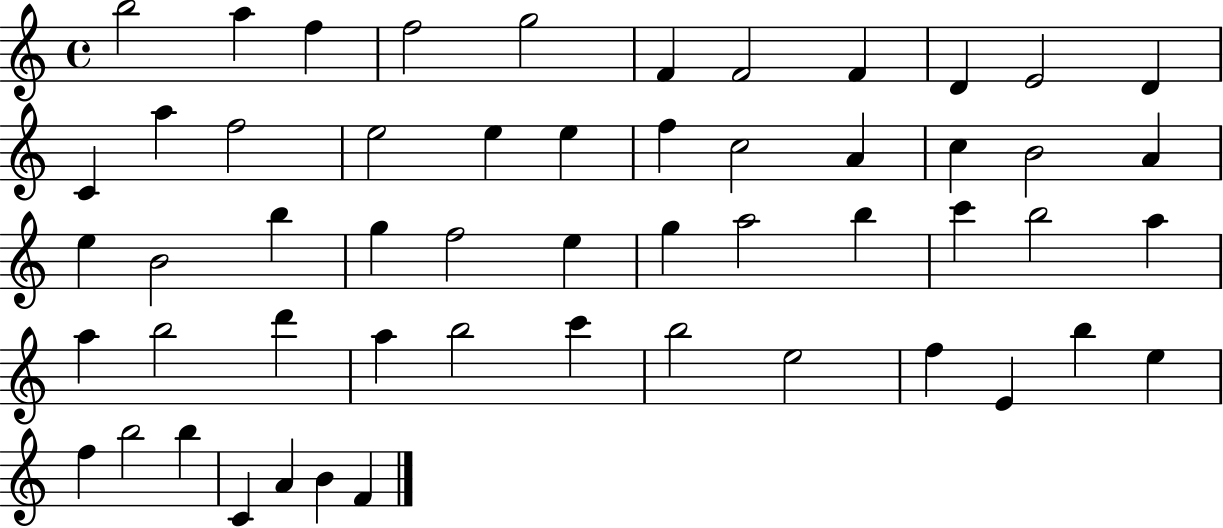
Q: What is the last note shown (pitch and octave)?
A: F4